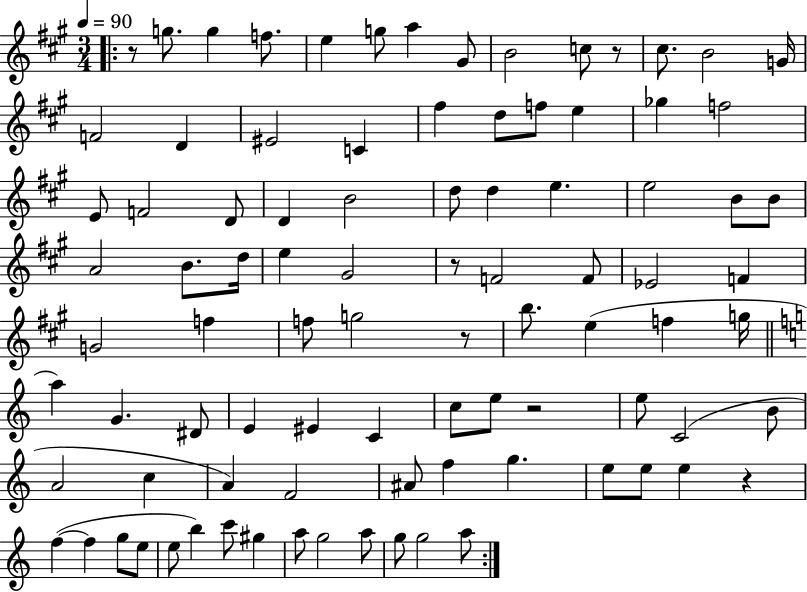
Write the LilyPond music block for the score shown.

{
  \clef treble
  \numericTimeSignature
  \time 3/4
  \key a \major
  \tempo 4 = 90
  \repeat volta 2 { \bar ".|:" r8 g''8. g''4 f''8. | e''4 g''8 a''4 gis'8 | b'2 c''8 r8 | cis''8. b'2 g'16 | \break f'2 d'4 | eis'2 c'4 | fis''4 d''8 f''8 e''4 | ges''4 f''2 | \break e'8 f'2 d'8 | d'4 b'2 | d''8 d''4 e''4. | e''2 b'8 b'8 | \break a'2 b'8. d''16 | e''4 gis'2 | r8 f'2 f'8 | ees'2 f'4 | \break g'2 f''4 | f''8 g''2 r8 | b''8. e''4( f''4 g''16 | \bar "||" \break \key a \minor a''4) g'4. dis'8 | e'4 eis'4 c'4 | c''8 e''8 r2 | e''8 c'2( b'8 | \break a'2 c''4 | a'4) f'2 | ais'8 f''4 g''4. | e''8 e''8 e''4 r4 | \break f''4~( f''4 g''8 e''8 | e''8 b''4) c'''8 gis''4 | a''8 g''2 a''8 | g''8 g''2 a''8 | \break }
}